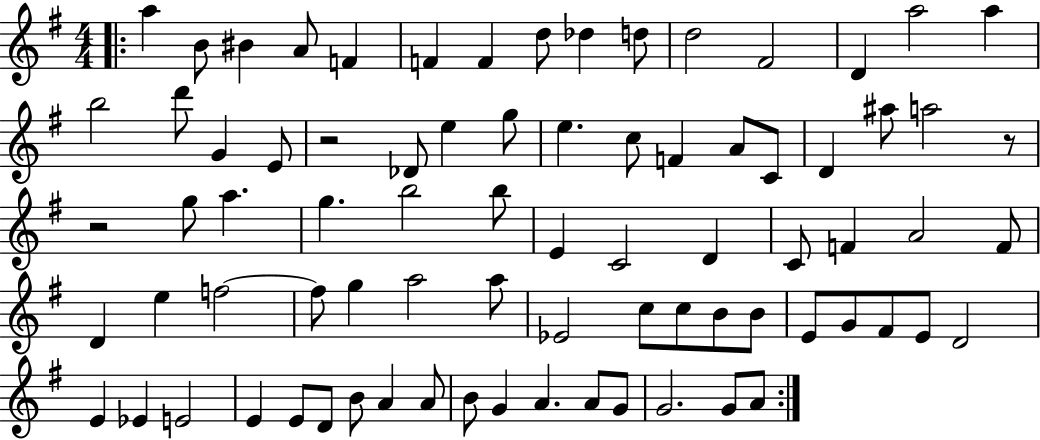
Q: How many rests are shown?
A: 3